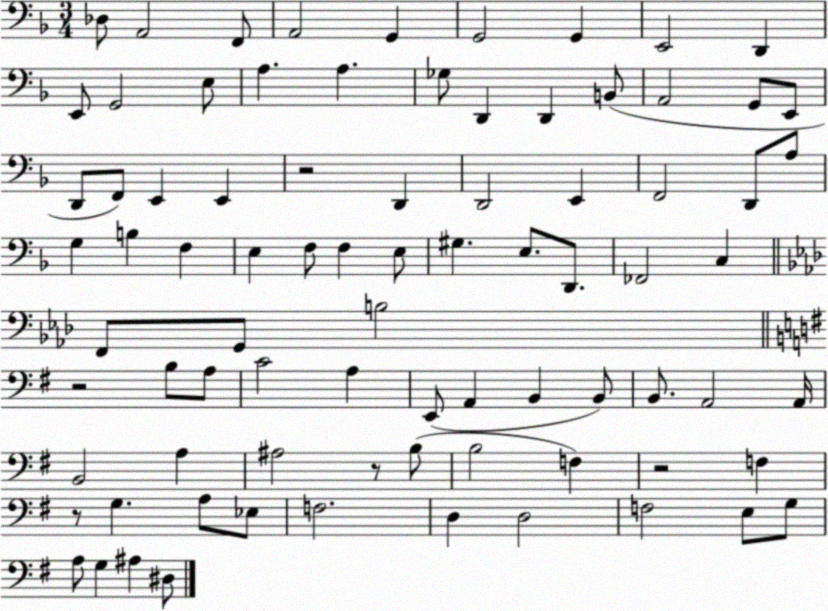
X:1
T:
M:3/4
L:1/8
K:F clef=bass
_D, A,,4 F,, | A,,4 G,,2 | G,,4 G,,2 | E,,4 D,,2 |
E,, G,,4 E, | A,3 A,3 | _G, D,,2 D,,2 (=B,, | A,,4 G,, E,, |
D,, F,,) E,,2 E,,2 | z4 D,,2 | D,,4 E,,2 | F,,4 D,, A, |
G,2 =B,2 F,2 | E,2 F, F,2 E, | ^G,3 E,3/2 D,,3/2 | _F,,4 C,2 ||
K:Fm clef=bass
F,, G,, =B,4 ||
K:G clef=bass
z4 B, A, | C4 A,2 | (E,, A,,2 B,,2 B,,) | B,,3/2 A,,4 A,,/2 |
B,,4 A,2 | ^A,4 z (B, | B,4 =F,2) | z4 =F,2 |
z G,3 A, _E, | =F,6 | D,2 D,4 | =F,4 E, G, |
A, G,2 ^A,2 ^D, |]